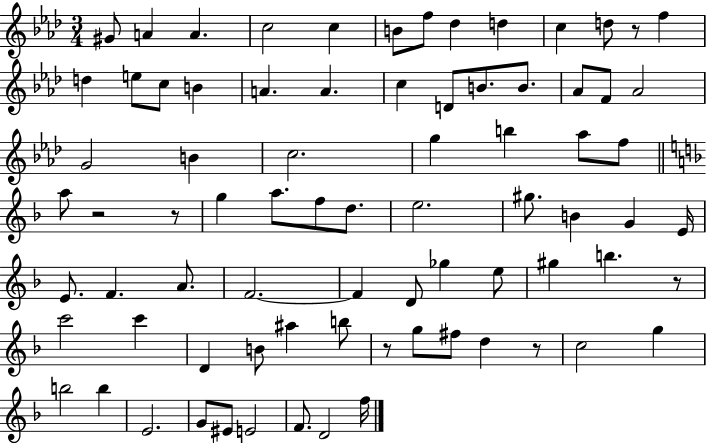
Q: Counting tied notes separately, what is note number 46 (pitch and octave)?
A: F4